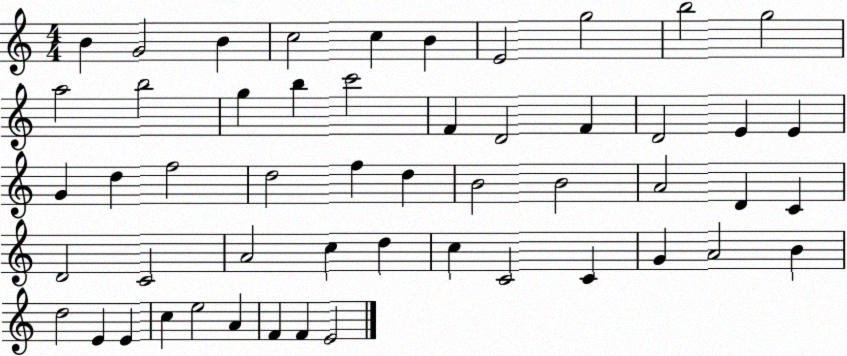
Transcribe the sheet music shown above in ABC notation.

X:1
T:
M:4/4
L:1/8
K:C
B2 G4 B2 | c4 c2 B2 | E4 g4 | b4 g4 |
a4 b4 | g2 b2 c'4 | F2 D4 F2 | D4 E2 E2 |
G2 d2 f4 | d4 f2 d2 | B4 B4 | A4 D2 C2 |
D4 C4 | A4 c2 d2 | c2 C4 C2 | G2 A4 B2 |
d4 E2 E2 | c2 e4 A2 | F2 F2 E4 |]